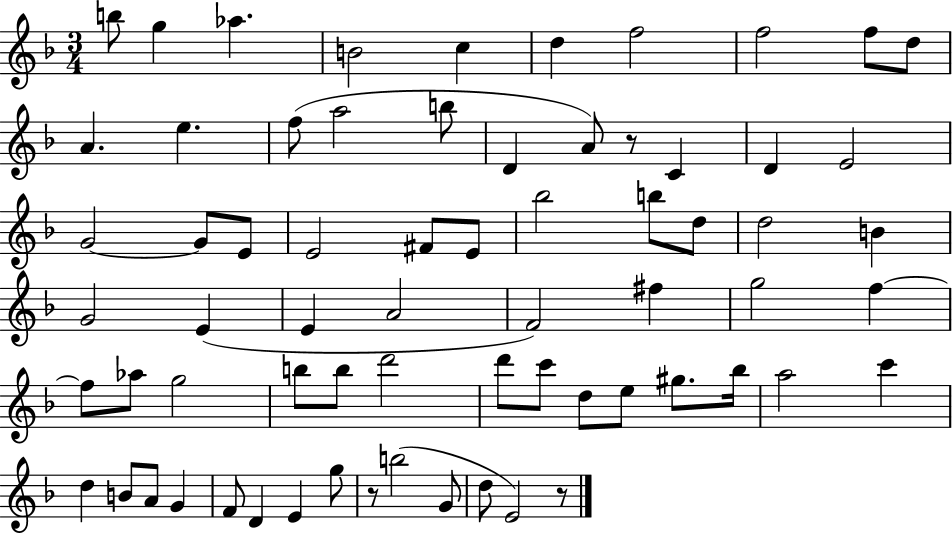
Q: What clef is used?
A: treble